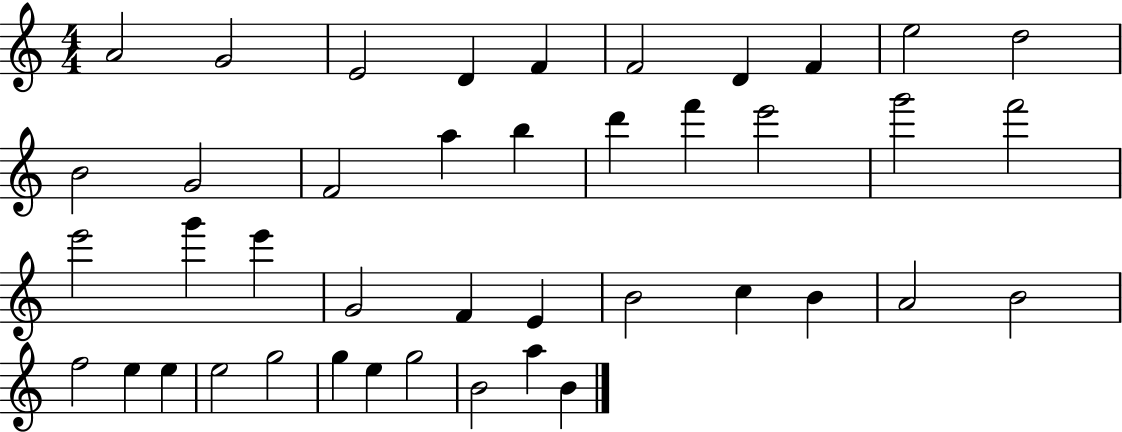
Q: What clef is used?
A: treble